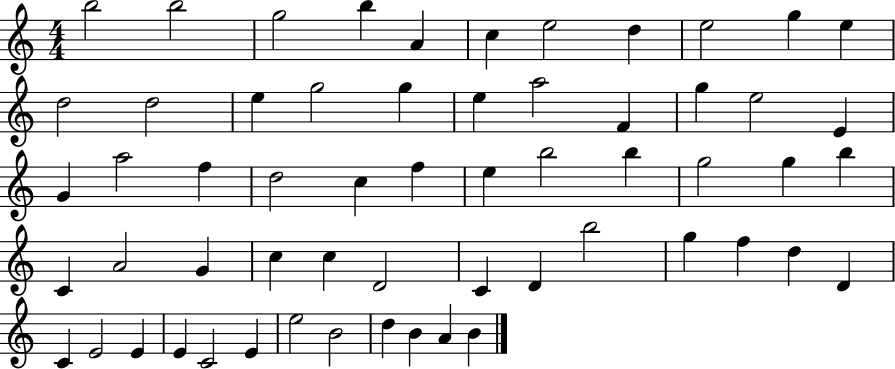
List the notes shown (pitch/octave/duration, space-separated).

B5/h B5/h G5/h B5/q A4/q C5/q E5/h D5/q E5/h G5/q E5/q D5/h D5/h E5/q G5/h G5/q E5/q A5/h F4/q G5/q E5/h E4/q G4/q A5/h F5/q D5/h C5/q F5/q E5/q B5/h B5/q G5/h G5/q B5/q C4/q A4/h G4/q C5/q C5/q D4/h C4/q D4/q B5/h G5/q F5/q D5/q D4/q C4/q E4/h E4/q E4/q C4/h E4/q E5/h B4/h D5/q B4/q A4/q B4/q